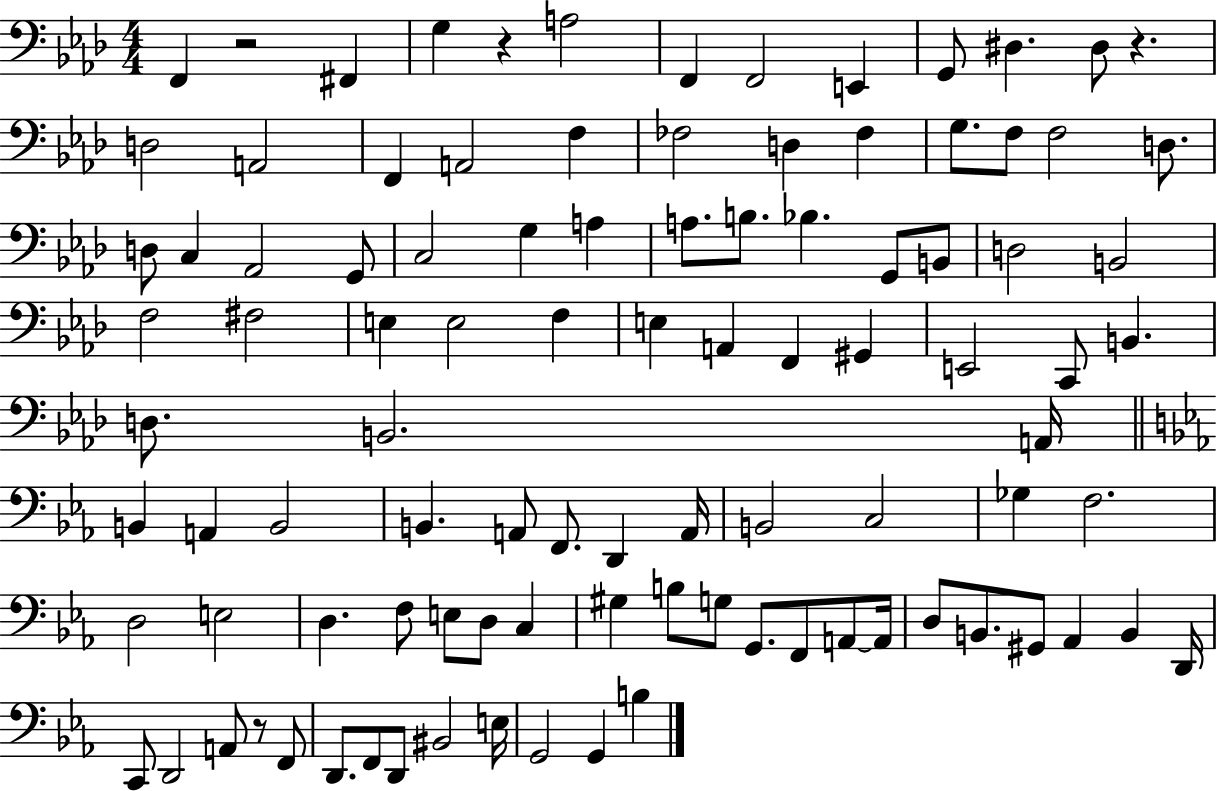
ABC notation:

X:1
T:
M:4/4
L:1/8
K:Ab clef=bass
F,,2 z4 ^F,,2 | G,2 z2 =A,4 | F,,2 F,,4 =E,,2 | G,, ^D,3 ^D, z3 |
=D,4 =A,,4 | F,,2 =A,,4 F,2 | _F,4 =D,2 _F,2 | G,3/2 F, F,4 =D,3/2 |
=D, C,2 A,,4 G,, | C,4 G,2 =A,2 | =A,3/2 =B,3/2 _B,3 G,, =B,, | =D,4 =B,,4 |
F,4 ^F,4 | =E,2 =E,4 F,2 | =E,2 =A,,2 F,,2 ^G,,2 | =E,,4 C,, =B,,3 |
=D,3/2 =B,,6 =A,,/2 ||
K:Cm clef=bass
=B,,2 =A,,2 =B,,4 | =B,,3 =A,, F,,3/2 D,,2 =A,,/2 | =B,,4 C,4 | _G,2 F,6 |
D,4 =E,4 | D,3 F, =E, D, C,2 | ^G,2 =B, =G, =G,,3/2 F,, =A,,- =A,,/2 | D, =B,,3/2 ^G,, A,,2 =B,,2 D,,/2 |
C,, D,,4 =A,, z F,, | D,,3/2 F,, D,, ^B,,4 =E,/2 | G,,4 G,,2 =B,2 |]